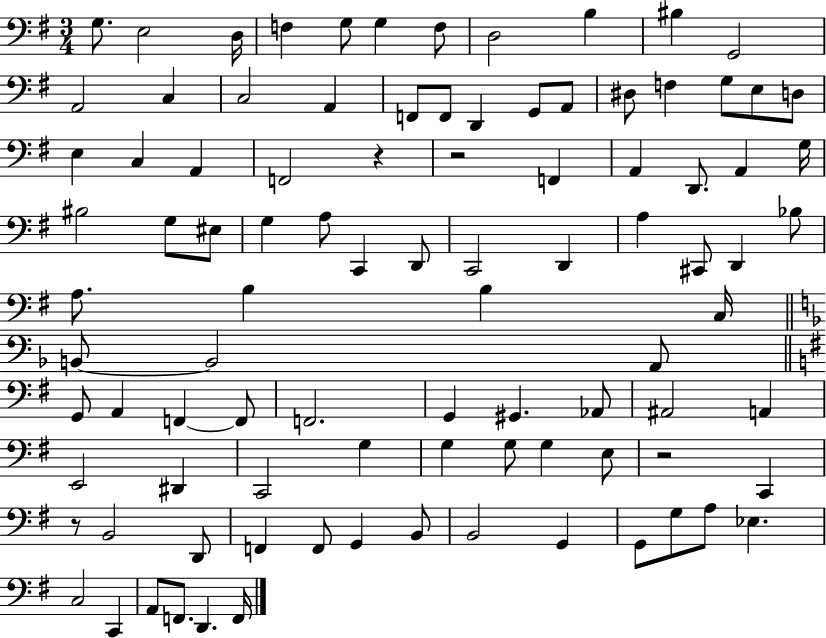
G3/e. E3/h D3/s F3/q G3/e G3/q F3/e D3/h B3/q B#3/q G2/h A2/h C3/q C3/h A2/q F2/e F2/e D2/q G2/e A2/e D#3/e F3/q G3/e E3/e D3/e E3/q C3/q A2/q F2/h R/q R/h F2/q A2/q D2/e. A2/q G3/s B#3/h G3/e E#3/e G3/q A3/e C2/q D2/e C2/h D2/q A3/q C#2/e D2/q Bb3/e A3/e. B3/q B3/q C3/s B2/e B2/h A2/e G2/e A2/q F2/q F2/e F2/h. G2/q G#2/q. Ab2/e A#2/h A2/q E2/h D#2/q C2/h G3/q G3/q G3/e G3/q E3/e R/h C2/q R/e B2/h D2/e F2/q F2/e G2/q B2/e B2/h G2/q G2/e G3/e A3/e Eb3/q. C3/h C2/q A2/e F2/e. D2/q. F2/s